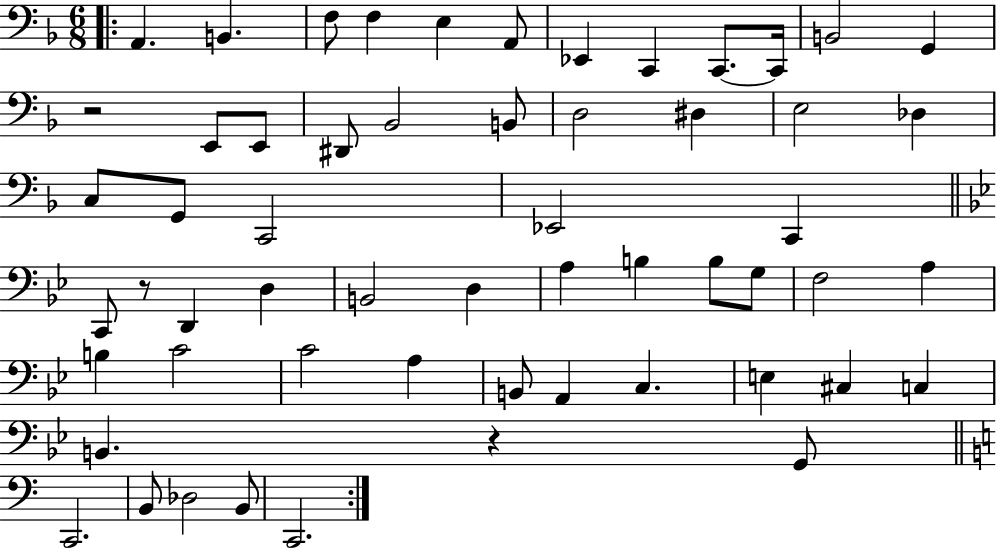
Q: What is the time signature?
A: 6/8